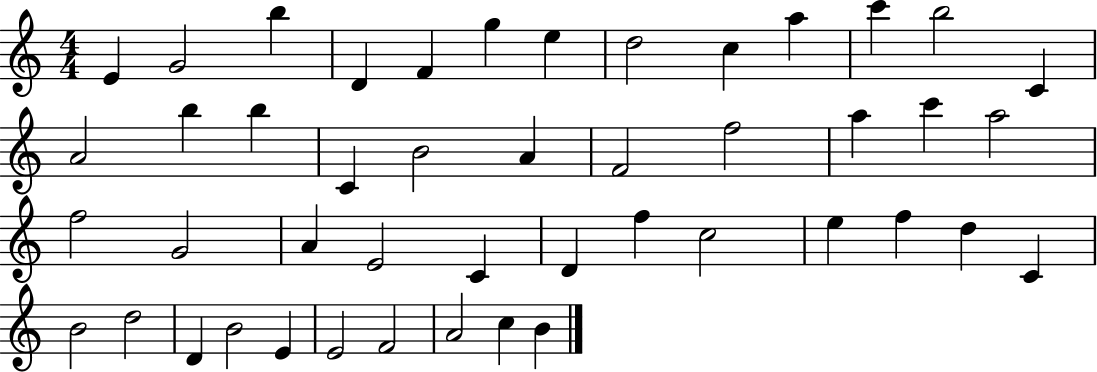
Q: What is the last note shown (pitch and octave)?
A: B4